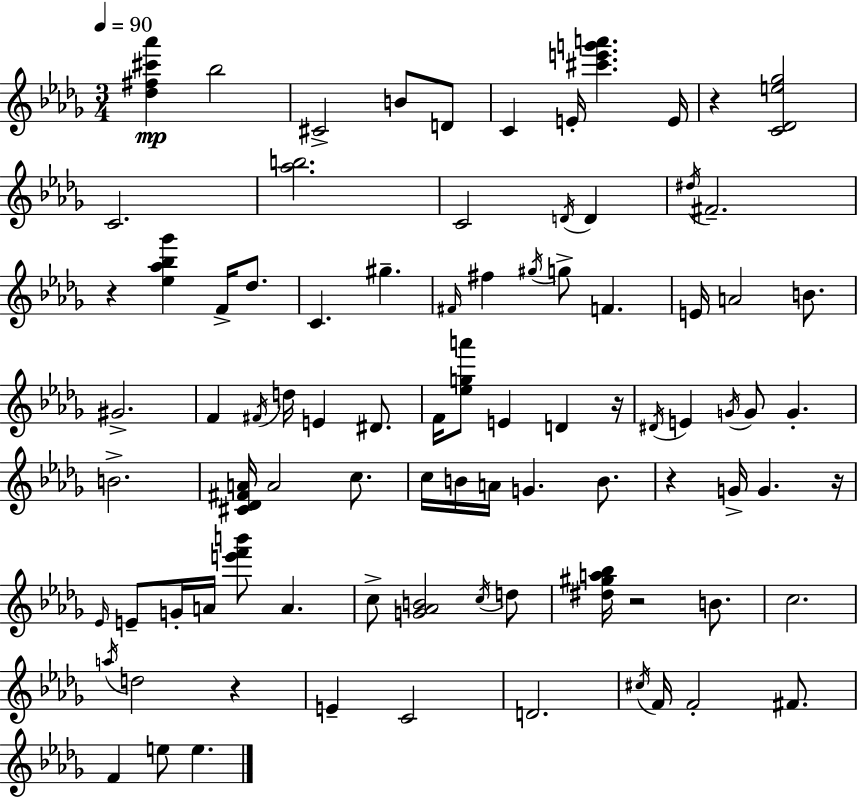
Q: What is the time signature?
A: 3/4